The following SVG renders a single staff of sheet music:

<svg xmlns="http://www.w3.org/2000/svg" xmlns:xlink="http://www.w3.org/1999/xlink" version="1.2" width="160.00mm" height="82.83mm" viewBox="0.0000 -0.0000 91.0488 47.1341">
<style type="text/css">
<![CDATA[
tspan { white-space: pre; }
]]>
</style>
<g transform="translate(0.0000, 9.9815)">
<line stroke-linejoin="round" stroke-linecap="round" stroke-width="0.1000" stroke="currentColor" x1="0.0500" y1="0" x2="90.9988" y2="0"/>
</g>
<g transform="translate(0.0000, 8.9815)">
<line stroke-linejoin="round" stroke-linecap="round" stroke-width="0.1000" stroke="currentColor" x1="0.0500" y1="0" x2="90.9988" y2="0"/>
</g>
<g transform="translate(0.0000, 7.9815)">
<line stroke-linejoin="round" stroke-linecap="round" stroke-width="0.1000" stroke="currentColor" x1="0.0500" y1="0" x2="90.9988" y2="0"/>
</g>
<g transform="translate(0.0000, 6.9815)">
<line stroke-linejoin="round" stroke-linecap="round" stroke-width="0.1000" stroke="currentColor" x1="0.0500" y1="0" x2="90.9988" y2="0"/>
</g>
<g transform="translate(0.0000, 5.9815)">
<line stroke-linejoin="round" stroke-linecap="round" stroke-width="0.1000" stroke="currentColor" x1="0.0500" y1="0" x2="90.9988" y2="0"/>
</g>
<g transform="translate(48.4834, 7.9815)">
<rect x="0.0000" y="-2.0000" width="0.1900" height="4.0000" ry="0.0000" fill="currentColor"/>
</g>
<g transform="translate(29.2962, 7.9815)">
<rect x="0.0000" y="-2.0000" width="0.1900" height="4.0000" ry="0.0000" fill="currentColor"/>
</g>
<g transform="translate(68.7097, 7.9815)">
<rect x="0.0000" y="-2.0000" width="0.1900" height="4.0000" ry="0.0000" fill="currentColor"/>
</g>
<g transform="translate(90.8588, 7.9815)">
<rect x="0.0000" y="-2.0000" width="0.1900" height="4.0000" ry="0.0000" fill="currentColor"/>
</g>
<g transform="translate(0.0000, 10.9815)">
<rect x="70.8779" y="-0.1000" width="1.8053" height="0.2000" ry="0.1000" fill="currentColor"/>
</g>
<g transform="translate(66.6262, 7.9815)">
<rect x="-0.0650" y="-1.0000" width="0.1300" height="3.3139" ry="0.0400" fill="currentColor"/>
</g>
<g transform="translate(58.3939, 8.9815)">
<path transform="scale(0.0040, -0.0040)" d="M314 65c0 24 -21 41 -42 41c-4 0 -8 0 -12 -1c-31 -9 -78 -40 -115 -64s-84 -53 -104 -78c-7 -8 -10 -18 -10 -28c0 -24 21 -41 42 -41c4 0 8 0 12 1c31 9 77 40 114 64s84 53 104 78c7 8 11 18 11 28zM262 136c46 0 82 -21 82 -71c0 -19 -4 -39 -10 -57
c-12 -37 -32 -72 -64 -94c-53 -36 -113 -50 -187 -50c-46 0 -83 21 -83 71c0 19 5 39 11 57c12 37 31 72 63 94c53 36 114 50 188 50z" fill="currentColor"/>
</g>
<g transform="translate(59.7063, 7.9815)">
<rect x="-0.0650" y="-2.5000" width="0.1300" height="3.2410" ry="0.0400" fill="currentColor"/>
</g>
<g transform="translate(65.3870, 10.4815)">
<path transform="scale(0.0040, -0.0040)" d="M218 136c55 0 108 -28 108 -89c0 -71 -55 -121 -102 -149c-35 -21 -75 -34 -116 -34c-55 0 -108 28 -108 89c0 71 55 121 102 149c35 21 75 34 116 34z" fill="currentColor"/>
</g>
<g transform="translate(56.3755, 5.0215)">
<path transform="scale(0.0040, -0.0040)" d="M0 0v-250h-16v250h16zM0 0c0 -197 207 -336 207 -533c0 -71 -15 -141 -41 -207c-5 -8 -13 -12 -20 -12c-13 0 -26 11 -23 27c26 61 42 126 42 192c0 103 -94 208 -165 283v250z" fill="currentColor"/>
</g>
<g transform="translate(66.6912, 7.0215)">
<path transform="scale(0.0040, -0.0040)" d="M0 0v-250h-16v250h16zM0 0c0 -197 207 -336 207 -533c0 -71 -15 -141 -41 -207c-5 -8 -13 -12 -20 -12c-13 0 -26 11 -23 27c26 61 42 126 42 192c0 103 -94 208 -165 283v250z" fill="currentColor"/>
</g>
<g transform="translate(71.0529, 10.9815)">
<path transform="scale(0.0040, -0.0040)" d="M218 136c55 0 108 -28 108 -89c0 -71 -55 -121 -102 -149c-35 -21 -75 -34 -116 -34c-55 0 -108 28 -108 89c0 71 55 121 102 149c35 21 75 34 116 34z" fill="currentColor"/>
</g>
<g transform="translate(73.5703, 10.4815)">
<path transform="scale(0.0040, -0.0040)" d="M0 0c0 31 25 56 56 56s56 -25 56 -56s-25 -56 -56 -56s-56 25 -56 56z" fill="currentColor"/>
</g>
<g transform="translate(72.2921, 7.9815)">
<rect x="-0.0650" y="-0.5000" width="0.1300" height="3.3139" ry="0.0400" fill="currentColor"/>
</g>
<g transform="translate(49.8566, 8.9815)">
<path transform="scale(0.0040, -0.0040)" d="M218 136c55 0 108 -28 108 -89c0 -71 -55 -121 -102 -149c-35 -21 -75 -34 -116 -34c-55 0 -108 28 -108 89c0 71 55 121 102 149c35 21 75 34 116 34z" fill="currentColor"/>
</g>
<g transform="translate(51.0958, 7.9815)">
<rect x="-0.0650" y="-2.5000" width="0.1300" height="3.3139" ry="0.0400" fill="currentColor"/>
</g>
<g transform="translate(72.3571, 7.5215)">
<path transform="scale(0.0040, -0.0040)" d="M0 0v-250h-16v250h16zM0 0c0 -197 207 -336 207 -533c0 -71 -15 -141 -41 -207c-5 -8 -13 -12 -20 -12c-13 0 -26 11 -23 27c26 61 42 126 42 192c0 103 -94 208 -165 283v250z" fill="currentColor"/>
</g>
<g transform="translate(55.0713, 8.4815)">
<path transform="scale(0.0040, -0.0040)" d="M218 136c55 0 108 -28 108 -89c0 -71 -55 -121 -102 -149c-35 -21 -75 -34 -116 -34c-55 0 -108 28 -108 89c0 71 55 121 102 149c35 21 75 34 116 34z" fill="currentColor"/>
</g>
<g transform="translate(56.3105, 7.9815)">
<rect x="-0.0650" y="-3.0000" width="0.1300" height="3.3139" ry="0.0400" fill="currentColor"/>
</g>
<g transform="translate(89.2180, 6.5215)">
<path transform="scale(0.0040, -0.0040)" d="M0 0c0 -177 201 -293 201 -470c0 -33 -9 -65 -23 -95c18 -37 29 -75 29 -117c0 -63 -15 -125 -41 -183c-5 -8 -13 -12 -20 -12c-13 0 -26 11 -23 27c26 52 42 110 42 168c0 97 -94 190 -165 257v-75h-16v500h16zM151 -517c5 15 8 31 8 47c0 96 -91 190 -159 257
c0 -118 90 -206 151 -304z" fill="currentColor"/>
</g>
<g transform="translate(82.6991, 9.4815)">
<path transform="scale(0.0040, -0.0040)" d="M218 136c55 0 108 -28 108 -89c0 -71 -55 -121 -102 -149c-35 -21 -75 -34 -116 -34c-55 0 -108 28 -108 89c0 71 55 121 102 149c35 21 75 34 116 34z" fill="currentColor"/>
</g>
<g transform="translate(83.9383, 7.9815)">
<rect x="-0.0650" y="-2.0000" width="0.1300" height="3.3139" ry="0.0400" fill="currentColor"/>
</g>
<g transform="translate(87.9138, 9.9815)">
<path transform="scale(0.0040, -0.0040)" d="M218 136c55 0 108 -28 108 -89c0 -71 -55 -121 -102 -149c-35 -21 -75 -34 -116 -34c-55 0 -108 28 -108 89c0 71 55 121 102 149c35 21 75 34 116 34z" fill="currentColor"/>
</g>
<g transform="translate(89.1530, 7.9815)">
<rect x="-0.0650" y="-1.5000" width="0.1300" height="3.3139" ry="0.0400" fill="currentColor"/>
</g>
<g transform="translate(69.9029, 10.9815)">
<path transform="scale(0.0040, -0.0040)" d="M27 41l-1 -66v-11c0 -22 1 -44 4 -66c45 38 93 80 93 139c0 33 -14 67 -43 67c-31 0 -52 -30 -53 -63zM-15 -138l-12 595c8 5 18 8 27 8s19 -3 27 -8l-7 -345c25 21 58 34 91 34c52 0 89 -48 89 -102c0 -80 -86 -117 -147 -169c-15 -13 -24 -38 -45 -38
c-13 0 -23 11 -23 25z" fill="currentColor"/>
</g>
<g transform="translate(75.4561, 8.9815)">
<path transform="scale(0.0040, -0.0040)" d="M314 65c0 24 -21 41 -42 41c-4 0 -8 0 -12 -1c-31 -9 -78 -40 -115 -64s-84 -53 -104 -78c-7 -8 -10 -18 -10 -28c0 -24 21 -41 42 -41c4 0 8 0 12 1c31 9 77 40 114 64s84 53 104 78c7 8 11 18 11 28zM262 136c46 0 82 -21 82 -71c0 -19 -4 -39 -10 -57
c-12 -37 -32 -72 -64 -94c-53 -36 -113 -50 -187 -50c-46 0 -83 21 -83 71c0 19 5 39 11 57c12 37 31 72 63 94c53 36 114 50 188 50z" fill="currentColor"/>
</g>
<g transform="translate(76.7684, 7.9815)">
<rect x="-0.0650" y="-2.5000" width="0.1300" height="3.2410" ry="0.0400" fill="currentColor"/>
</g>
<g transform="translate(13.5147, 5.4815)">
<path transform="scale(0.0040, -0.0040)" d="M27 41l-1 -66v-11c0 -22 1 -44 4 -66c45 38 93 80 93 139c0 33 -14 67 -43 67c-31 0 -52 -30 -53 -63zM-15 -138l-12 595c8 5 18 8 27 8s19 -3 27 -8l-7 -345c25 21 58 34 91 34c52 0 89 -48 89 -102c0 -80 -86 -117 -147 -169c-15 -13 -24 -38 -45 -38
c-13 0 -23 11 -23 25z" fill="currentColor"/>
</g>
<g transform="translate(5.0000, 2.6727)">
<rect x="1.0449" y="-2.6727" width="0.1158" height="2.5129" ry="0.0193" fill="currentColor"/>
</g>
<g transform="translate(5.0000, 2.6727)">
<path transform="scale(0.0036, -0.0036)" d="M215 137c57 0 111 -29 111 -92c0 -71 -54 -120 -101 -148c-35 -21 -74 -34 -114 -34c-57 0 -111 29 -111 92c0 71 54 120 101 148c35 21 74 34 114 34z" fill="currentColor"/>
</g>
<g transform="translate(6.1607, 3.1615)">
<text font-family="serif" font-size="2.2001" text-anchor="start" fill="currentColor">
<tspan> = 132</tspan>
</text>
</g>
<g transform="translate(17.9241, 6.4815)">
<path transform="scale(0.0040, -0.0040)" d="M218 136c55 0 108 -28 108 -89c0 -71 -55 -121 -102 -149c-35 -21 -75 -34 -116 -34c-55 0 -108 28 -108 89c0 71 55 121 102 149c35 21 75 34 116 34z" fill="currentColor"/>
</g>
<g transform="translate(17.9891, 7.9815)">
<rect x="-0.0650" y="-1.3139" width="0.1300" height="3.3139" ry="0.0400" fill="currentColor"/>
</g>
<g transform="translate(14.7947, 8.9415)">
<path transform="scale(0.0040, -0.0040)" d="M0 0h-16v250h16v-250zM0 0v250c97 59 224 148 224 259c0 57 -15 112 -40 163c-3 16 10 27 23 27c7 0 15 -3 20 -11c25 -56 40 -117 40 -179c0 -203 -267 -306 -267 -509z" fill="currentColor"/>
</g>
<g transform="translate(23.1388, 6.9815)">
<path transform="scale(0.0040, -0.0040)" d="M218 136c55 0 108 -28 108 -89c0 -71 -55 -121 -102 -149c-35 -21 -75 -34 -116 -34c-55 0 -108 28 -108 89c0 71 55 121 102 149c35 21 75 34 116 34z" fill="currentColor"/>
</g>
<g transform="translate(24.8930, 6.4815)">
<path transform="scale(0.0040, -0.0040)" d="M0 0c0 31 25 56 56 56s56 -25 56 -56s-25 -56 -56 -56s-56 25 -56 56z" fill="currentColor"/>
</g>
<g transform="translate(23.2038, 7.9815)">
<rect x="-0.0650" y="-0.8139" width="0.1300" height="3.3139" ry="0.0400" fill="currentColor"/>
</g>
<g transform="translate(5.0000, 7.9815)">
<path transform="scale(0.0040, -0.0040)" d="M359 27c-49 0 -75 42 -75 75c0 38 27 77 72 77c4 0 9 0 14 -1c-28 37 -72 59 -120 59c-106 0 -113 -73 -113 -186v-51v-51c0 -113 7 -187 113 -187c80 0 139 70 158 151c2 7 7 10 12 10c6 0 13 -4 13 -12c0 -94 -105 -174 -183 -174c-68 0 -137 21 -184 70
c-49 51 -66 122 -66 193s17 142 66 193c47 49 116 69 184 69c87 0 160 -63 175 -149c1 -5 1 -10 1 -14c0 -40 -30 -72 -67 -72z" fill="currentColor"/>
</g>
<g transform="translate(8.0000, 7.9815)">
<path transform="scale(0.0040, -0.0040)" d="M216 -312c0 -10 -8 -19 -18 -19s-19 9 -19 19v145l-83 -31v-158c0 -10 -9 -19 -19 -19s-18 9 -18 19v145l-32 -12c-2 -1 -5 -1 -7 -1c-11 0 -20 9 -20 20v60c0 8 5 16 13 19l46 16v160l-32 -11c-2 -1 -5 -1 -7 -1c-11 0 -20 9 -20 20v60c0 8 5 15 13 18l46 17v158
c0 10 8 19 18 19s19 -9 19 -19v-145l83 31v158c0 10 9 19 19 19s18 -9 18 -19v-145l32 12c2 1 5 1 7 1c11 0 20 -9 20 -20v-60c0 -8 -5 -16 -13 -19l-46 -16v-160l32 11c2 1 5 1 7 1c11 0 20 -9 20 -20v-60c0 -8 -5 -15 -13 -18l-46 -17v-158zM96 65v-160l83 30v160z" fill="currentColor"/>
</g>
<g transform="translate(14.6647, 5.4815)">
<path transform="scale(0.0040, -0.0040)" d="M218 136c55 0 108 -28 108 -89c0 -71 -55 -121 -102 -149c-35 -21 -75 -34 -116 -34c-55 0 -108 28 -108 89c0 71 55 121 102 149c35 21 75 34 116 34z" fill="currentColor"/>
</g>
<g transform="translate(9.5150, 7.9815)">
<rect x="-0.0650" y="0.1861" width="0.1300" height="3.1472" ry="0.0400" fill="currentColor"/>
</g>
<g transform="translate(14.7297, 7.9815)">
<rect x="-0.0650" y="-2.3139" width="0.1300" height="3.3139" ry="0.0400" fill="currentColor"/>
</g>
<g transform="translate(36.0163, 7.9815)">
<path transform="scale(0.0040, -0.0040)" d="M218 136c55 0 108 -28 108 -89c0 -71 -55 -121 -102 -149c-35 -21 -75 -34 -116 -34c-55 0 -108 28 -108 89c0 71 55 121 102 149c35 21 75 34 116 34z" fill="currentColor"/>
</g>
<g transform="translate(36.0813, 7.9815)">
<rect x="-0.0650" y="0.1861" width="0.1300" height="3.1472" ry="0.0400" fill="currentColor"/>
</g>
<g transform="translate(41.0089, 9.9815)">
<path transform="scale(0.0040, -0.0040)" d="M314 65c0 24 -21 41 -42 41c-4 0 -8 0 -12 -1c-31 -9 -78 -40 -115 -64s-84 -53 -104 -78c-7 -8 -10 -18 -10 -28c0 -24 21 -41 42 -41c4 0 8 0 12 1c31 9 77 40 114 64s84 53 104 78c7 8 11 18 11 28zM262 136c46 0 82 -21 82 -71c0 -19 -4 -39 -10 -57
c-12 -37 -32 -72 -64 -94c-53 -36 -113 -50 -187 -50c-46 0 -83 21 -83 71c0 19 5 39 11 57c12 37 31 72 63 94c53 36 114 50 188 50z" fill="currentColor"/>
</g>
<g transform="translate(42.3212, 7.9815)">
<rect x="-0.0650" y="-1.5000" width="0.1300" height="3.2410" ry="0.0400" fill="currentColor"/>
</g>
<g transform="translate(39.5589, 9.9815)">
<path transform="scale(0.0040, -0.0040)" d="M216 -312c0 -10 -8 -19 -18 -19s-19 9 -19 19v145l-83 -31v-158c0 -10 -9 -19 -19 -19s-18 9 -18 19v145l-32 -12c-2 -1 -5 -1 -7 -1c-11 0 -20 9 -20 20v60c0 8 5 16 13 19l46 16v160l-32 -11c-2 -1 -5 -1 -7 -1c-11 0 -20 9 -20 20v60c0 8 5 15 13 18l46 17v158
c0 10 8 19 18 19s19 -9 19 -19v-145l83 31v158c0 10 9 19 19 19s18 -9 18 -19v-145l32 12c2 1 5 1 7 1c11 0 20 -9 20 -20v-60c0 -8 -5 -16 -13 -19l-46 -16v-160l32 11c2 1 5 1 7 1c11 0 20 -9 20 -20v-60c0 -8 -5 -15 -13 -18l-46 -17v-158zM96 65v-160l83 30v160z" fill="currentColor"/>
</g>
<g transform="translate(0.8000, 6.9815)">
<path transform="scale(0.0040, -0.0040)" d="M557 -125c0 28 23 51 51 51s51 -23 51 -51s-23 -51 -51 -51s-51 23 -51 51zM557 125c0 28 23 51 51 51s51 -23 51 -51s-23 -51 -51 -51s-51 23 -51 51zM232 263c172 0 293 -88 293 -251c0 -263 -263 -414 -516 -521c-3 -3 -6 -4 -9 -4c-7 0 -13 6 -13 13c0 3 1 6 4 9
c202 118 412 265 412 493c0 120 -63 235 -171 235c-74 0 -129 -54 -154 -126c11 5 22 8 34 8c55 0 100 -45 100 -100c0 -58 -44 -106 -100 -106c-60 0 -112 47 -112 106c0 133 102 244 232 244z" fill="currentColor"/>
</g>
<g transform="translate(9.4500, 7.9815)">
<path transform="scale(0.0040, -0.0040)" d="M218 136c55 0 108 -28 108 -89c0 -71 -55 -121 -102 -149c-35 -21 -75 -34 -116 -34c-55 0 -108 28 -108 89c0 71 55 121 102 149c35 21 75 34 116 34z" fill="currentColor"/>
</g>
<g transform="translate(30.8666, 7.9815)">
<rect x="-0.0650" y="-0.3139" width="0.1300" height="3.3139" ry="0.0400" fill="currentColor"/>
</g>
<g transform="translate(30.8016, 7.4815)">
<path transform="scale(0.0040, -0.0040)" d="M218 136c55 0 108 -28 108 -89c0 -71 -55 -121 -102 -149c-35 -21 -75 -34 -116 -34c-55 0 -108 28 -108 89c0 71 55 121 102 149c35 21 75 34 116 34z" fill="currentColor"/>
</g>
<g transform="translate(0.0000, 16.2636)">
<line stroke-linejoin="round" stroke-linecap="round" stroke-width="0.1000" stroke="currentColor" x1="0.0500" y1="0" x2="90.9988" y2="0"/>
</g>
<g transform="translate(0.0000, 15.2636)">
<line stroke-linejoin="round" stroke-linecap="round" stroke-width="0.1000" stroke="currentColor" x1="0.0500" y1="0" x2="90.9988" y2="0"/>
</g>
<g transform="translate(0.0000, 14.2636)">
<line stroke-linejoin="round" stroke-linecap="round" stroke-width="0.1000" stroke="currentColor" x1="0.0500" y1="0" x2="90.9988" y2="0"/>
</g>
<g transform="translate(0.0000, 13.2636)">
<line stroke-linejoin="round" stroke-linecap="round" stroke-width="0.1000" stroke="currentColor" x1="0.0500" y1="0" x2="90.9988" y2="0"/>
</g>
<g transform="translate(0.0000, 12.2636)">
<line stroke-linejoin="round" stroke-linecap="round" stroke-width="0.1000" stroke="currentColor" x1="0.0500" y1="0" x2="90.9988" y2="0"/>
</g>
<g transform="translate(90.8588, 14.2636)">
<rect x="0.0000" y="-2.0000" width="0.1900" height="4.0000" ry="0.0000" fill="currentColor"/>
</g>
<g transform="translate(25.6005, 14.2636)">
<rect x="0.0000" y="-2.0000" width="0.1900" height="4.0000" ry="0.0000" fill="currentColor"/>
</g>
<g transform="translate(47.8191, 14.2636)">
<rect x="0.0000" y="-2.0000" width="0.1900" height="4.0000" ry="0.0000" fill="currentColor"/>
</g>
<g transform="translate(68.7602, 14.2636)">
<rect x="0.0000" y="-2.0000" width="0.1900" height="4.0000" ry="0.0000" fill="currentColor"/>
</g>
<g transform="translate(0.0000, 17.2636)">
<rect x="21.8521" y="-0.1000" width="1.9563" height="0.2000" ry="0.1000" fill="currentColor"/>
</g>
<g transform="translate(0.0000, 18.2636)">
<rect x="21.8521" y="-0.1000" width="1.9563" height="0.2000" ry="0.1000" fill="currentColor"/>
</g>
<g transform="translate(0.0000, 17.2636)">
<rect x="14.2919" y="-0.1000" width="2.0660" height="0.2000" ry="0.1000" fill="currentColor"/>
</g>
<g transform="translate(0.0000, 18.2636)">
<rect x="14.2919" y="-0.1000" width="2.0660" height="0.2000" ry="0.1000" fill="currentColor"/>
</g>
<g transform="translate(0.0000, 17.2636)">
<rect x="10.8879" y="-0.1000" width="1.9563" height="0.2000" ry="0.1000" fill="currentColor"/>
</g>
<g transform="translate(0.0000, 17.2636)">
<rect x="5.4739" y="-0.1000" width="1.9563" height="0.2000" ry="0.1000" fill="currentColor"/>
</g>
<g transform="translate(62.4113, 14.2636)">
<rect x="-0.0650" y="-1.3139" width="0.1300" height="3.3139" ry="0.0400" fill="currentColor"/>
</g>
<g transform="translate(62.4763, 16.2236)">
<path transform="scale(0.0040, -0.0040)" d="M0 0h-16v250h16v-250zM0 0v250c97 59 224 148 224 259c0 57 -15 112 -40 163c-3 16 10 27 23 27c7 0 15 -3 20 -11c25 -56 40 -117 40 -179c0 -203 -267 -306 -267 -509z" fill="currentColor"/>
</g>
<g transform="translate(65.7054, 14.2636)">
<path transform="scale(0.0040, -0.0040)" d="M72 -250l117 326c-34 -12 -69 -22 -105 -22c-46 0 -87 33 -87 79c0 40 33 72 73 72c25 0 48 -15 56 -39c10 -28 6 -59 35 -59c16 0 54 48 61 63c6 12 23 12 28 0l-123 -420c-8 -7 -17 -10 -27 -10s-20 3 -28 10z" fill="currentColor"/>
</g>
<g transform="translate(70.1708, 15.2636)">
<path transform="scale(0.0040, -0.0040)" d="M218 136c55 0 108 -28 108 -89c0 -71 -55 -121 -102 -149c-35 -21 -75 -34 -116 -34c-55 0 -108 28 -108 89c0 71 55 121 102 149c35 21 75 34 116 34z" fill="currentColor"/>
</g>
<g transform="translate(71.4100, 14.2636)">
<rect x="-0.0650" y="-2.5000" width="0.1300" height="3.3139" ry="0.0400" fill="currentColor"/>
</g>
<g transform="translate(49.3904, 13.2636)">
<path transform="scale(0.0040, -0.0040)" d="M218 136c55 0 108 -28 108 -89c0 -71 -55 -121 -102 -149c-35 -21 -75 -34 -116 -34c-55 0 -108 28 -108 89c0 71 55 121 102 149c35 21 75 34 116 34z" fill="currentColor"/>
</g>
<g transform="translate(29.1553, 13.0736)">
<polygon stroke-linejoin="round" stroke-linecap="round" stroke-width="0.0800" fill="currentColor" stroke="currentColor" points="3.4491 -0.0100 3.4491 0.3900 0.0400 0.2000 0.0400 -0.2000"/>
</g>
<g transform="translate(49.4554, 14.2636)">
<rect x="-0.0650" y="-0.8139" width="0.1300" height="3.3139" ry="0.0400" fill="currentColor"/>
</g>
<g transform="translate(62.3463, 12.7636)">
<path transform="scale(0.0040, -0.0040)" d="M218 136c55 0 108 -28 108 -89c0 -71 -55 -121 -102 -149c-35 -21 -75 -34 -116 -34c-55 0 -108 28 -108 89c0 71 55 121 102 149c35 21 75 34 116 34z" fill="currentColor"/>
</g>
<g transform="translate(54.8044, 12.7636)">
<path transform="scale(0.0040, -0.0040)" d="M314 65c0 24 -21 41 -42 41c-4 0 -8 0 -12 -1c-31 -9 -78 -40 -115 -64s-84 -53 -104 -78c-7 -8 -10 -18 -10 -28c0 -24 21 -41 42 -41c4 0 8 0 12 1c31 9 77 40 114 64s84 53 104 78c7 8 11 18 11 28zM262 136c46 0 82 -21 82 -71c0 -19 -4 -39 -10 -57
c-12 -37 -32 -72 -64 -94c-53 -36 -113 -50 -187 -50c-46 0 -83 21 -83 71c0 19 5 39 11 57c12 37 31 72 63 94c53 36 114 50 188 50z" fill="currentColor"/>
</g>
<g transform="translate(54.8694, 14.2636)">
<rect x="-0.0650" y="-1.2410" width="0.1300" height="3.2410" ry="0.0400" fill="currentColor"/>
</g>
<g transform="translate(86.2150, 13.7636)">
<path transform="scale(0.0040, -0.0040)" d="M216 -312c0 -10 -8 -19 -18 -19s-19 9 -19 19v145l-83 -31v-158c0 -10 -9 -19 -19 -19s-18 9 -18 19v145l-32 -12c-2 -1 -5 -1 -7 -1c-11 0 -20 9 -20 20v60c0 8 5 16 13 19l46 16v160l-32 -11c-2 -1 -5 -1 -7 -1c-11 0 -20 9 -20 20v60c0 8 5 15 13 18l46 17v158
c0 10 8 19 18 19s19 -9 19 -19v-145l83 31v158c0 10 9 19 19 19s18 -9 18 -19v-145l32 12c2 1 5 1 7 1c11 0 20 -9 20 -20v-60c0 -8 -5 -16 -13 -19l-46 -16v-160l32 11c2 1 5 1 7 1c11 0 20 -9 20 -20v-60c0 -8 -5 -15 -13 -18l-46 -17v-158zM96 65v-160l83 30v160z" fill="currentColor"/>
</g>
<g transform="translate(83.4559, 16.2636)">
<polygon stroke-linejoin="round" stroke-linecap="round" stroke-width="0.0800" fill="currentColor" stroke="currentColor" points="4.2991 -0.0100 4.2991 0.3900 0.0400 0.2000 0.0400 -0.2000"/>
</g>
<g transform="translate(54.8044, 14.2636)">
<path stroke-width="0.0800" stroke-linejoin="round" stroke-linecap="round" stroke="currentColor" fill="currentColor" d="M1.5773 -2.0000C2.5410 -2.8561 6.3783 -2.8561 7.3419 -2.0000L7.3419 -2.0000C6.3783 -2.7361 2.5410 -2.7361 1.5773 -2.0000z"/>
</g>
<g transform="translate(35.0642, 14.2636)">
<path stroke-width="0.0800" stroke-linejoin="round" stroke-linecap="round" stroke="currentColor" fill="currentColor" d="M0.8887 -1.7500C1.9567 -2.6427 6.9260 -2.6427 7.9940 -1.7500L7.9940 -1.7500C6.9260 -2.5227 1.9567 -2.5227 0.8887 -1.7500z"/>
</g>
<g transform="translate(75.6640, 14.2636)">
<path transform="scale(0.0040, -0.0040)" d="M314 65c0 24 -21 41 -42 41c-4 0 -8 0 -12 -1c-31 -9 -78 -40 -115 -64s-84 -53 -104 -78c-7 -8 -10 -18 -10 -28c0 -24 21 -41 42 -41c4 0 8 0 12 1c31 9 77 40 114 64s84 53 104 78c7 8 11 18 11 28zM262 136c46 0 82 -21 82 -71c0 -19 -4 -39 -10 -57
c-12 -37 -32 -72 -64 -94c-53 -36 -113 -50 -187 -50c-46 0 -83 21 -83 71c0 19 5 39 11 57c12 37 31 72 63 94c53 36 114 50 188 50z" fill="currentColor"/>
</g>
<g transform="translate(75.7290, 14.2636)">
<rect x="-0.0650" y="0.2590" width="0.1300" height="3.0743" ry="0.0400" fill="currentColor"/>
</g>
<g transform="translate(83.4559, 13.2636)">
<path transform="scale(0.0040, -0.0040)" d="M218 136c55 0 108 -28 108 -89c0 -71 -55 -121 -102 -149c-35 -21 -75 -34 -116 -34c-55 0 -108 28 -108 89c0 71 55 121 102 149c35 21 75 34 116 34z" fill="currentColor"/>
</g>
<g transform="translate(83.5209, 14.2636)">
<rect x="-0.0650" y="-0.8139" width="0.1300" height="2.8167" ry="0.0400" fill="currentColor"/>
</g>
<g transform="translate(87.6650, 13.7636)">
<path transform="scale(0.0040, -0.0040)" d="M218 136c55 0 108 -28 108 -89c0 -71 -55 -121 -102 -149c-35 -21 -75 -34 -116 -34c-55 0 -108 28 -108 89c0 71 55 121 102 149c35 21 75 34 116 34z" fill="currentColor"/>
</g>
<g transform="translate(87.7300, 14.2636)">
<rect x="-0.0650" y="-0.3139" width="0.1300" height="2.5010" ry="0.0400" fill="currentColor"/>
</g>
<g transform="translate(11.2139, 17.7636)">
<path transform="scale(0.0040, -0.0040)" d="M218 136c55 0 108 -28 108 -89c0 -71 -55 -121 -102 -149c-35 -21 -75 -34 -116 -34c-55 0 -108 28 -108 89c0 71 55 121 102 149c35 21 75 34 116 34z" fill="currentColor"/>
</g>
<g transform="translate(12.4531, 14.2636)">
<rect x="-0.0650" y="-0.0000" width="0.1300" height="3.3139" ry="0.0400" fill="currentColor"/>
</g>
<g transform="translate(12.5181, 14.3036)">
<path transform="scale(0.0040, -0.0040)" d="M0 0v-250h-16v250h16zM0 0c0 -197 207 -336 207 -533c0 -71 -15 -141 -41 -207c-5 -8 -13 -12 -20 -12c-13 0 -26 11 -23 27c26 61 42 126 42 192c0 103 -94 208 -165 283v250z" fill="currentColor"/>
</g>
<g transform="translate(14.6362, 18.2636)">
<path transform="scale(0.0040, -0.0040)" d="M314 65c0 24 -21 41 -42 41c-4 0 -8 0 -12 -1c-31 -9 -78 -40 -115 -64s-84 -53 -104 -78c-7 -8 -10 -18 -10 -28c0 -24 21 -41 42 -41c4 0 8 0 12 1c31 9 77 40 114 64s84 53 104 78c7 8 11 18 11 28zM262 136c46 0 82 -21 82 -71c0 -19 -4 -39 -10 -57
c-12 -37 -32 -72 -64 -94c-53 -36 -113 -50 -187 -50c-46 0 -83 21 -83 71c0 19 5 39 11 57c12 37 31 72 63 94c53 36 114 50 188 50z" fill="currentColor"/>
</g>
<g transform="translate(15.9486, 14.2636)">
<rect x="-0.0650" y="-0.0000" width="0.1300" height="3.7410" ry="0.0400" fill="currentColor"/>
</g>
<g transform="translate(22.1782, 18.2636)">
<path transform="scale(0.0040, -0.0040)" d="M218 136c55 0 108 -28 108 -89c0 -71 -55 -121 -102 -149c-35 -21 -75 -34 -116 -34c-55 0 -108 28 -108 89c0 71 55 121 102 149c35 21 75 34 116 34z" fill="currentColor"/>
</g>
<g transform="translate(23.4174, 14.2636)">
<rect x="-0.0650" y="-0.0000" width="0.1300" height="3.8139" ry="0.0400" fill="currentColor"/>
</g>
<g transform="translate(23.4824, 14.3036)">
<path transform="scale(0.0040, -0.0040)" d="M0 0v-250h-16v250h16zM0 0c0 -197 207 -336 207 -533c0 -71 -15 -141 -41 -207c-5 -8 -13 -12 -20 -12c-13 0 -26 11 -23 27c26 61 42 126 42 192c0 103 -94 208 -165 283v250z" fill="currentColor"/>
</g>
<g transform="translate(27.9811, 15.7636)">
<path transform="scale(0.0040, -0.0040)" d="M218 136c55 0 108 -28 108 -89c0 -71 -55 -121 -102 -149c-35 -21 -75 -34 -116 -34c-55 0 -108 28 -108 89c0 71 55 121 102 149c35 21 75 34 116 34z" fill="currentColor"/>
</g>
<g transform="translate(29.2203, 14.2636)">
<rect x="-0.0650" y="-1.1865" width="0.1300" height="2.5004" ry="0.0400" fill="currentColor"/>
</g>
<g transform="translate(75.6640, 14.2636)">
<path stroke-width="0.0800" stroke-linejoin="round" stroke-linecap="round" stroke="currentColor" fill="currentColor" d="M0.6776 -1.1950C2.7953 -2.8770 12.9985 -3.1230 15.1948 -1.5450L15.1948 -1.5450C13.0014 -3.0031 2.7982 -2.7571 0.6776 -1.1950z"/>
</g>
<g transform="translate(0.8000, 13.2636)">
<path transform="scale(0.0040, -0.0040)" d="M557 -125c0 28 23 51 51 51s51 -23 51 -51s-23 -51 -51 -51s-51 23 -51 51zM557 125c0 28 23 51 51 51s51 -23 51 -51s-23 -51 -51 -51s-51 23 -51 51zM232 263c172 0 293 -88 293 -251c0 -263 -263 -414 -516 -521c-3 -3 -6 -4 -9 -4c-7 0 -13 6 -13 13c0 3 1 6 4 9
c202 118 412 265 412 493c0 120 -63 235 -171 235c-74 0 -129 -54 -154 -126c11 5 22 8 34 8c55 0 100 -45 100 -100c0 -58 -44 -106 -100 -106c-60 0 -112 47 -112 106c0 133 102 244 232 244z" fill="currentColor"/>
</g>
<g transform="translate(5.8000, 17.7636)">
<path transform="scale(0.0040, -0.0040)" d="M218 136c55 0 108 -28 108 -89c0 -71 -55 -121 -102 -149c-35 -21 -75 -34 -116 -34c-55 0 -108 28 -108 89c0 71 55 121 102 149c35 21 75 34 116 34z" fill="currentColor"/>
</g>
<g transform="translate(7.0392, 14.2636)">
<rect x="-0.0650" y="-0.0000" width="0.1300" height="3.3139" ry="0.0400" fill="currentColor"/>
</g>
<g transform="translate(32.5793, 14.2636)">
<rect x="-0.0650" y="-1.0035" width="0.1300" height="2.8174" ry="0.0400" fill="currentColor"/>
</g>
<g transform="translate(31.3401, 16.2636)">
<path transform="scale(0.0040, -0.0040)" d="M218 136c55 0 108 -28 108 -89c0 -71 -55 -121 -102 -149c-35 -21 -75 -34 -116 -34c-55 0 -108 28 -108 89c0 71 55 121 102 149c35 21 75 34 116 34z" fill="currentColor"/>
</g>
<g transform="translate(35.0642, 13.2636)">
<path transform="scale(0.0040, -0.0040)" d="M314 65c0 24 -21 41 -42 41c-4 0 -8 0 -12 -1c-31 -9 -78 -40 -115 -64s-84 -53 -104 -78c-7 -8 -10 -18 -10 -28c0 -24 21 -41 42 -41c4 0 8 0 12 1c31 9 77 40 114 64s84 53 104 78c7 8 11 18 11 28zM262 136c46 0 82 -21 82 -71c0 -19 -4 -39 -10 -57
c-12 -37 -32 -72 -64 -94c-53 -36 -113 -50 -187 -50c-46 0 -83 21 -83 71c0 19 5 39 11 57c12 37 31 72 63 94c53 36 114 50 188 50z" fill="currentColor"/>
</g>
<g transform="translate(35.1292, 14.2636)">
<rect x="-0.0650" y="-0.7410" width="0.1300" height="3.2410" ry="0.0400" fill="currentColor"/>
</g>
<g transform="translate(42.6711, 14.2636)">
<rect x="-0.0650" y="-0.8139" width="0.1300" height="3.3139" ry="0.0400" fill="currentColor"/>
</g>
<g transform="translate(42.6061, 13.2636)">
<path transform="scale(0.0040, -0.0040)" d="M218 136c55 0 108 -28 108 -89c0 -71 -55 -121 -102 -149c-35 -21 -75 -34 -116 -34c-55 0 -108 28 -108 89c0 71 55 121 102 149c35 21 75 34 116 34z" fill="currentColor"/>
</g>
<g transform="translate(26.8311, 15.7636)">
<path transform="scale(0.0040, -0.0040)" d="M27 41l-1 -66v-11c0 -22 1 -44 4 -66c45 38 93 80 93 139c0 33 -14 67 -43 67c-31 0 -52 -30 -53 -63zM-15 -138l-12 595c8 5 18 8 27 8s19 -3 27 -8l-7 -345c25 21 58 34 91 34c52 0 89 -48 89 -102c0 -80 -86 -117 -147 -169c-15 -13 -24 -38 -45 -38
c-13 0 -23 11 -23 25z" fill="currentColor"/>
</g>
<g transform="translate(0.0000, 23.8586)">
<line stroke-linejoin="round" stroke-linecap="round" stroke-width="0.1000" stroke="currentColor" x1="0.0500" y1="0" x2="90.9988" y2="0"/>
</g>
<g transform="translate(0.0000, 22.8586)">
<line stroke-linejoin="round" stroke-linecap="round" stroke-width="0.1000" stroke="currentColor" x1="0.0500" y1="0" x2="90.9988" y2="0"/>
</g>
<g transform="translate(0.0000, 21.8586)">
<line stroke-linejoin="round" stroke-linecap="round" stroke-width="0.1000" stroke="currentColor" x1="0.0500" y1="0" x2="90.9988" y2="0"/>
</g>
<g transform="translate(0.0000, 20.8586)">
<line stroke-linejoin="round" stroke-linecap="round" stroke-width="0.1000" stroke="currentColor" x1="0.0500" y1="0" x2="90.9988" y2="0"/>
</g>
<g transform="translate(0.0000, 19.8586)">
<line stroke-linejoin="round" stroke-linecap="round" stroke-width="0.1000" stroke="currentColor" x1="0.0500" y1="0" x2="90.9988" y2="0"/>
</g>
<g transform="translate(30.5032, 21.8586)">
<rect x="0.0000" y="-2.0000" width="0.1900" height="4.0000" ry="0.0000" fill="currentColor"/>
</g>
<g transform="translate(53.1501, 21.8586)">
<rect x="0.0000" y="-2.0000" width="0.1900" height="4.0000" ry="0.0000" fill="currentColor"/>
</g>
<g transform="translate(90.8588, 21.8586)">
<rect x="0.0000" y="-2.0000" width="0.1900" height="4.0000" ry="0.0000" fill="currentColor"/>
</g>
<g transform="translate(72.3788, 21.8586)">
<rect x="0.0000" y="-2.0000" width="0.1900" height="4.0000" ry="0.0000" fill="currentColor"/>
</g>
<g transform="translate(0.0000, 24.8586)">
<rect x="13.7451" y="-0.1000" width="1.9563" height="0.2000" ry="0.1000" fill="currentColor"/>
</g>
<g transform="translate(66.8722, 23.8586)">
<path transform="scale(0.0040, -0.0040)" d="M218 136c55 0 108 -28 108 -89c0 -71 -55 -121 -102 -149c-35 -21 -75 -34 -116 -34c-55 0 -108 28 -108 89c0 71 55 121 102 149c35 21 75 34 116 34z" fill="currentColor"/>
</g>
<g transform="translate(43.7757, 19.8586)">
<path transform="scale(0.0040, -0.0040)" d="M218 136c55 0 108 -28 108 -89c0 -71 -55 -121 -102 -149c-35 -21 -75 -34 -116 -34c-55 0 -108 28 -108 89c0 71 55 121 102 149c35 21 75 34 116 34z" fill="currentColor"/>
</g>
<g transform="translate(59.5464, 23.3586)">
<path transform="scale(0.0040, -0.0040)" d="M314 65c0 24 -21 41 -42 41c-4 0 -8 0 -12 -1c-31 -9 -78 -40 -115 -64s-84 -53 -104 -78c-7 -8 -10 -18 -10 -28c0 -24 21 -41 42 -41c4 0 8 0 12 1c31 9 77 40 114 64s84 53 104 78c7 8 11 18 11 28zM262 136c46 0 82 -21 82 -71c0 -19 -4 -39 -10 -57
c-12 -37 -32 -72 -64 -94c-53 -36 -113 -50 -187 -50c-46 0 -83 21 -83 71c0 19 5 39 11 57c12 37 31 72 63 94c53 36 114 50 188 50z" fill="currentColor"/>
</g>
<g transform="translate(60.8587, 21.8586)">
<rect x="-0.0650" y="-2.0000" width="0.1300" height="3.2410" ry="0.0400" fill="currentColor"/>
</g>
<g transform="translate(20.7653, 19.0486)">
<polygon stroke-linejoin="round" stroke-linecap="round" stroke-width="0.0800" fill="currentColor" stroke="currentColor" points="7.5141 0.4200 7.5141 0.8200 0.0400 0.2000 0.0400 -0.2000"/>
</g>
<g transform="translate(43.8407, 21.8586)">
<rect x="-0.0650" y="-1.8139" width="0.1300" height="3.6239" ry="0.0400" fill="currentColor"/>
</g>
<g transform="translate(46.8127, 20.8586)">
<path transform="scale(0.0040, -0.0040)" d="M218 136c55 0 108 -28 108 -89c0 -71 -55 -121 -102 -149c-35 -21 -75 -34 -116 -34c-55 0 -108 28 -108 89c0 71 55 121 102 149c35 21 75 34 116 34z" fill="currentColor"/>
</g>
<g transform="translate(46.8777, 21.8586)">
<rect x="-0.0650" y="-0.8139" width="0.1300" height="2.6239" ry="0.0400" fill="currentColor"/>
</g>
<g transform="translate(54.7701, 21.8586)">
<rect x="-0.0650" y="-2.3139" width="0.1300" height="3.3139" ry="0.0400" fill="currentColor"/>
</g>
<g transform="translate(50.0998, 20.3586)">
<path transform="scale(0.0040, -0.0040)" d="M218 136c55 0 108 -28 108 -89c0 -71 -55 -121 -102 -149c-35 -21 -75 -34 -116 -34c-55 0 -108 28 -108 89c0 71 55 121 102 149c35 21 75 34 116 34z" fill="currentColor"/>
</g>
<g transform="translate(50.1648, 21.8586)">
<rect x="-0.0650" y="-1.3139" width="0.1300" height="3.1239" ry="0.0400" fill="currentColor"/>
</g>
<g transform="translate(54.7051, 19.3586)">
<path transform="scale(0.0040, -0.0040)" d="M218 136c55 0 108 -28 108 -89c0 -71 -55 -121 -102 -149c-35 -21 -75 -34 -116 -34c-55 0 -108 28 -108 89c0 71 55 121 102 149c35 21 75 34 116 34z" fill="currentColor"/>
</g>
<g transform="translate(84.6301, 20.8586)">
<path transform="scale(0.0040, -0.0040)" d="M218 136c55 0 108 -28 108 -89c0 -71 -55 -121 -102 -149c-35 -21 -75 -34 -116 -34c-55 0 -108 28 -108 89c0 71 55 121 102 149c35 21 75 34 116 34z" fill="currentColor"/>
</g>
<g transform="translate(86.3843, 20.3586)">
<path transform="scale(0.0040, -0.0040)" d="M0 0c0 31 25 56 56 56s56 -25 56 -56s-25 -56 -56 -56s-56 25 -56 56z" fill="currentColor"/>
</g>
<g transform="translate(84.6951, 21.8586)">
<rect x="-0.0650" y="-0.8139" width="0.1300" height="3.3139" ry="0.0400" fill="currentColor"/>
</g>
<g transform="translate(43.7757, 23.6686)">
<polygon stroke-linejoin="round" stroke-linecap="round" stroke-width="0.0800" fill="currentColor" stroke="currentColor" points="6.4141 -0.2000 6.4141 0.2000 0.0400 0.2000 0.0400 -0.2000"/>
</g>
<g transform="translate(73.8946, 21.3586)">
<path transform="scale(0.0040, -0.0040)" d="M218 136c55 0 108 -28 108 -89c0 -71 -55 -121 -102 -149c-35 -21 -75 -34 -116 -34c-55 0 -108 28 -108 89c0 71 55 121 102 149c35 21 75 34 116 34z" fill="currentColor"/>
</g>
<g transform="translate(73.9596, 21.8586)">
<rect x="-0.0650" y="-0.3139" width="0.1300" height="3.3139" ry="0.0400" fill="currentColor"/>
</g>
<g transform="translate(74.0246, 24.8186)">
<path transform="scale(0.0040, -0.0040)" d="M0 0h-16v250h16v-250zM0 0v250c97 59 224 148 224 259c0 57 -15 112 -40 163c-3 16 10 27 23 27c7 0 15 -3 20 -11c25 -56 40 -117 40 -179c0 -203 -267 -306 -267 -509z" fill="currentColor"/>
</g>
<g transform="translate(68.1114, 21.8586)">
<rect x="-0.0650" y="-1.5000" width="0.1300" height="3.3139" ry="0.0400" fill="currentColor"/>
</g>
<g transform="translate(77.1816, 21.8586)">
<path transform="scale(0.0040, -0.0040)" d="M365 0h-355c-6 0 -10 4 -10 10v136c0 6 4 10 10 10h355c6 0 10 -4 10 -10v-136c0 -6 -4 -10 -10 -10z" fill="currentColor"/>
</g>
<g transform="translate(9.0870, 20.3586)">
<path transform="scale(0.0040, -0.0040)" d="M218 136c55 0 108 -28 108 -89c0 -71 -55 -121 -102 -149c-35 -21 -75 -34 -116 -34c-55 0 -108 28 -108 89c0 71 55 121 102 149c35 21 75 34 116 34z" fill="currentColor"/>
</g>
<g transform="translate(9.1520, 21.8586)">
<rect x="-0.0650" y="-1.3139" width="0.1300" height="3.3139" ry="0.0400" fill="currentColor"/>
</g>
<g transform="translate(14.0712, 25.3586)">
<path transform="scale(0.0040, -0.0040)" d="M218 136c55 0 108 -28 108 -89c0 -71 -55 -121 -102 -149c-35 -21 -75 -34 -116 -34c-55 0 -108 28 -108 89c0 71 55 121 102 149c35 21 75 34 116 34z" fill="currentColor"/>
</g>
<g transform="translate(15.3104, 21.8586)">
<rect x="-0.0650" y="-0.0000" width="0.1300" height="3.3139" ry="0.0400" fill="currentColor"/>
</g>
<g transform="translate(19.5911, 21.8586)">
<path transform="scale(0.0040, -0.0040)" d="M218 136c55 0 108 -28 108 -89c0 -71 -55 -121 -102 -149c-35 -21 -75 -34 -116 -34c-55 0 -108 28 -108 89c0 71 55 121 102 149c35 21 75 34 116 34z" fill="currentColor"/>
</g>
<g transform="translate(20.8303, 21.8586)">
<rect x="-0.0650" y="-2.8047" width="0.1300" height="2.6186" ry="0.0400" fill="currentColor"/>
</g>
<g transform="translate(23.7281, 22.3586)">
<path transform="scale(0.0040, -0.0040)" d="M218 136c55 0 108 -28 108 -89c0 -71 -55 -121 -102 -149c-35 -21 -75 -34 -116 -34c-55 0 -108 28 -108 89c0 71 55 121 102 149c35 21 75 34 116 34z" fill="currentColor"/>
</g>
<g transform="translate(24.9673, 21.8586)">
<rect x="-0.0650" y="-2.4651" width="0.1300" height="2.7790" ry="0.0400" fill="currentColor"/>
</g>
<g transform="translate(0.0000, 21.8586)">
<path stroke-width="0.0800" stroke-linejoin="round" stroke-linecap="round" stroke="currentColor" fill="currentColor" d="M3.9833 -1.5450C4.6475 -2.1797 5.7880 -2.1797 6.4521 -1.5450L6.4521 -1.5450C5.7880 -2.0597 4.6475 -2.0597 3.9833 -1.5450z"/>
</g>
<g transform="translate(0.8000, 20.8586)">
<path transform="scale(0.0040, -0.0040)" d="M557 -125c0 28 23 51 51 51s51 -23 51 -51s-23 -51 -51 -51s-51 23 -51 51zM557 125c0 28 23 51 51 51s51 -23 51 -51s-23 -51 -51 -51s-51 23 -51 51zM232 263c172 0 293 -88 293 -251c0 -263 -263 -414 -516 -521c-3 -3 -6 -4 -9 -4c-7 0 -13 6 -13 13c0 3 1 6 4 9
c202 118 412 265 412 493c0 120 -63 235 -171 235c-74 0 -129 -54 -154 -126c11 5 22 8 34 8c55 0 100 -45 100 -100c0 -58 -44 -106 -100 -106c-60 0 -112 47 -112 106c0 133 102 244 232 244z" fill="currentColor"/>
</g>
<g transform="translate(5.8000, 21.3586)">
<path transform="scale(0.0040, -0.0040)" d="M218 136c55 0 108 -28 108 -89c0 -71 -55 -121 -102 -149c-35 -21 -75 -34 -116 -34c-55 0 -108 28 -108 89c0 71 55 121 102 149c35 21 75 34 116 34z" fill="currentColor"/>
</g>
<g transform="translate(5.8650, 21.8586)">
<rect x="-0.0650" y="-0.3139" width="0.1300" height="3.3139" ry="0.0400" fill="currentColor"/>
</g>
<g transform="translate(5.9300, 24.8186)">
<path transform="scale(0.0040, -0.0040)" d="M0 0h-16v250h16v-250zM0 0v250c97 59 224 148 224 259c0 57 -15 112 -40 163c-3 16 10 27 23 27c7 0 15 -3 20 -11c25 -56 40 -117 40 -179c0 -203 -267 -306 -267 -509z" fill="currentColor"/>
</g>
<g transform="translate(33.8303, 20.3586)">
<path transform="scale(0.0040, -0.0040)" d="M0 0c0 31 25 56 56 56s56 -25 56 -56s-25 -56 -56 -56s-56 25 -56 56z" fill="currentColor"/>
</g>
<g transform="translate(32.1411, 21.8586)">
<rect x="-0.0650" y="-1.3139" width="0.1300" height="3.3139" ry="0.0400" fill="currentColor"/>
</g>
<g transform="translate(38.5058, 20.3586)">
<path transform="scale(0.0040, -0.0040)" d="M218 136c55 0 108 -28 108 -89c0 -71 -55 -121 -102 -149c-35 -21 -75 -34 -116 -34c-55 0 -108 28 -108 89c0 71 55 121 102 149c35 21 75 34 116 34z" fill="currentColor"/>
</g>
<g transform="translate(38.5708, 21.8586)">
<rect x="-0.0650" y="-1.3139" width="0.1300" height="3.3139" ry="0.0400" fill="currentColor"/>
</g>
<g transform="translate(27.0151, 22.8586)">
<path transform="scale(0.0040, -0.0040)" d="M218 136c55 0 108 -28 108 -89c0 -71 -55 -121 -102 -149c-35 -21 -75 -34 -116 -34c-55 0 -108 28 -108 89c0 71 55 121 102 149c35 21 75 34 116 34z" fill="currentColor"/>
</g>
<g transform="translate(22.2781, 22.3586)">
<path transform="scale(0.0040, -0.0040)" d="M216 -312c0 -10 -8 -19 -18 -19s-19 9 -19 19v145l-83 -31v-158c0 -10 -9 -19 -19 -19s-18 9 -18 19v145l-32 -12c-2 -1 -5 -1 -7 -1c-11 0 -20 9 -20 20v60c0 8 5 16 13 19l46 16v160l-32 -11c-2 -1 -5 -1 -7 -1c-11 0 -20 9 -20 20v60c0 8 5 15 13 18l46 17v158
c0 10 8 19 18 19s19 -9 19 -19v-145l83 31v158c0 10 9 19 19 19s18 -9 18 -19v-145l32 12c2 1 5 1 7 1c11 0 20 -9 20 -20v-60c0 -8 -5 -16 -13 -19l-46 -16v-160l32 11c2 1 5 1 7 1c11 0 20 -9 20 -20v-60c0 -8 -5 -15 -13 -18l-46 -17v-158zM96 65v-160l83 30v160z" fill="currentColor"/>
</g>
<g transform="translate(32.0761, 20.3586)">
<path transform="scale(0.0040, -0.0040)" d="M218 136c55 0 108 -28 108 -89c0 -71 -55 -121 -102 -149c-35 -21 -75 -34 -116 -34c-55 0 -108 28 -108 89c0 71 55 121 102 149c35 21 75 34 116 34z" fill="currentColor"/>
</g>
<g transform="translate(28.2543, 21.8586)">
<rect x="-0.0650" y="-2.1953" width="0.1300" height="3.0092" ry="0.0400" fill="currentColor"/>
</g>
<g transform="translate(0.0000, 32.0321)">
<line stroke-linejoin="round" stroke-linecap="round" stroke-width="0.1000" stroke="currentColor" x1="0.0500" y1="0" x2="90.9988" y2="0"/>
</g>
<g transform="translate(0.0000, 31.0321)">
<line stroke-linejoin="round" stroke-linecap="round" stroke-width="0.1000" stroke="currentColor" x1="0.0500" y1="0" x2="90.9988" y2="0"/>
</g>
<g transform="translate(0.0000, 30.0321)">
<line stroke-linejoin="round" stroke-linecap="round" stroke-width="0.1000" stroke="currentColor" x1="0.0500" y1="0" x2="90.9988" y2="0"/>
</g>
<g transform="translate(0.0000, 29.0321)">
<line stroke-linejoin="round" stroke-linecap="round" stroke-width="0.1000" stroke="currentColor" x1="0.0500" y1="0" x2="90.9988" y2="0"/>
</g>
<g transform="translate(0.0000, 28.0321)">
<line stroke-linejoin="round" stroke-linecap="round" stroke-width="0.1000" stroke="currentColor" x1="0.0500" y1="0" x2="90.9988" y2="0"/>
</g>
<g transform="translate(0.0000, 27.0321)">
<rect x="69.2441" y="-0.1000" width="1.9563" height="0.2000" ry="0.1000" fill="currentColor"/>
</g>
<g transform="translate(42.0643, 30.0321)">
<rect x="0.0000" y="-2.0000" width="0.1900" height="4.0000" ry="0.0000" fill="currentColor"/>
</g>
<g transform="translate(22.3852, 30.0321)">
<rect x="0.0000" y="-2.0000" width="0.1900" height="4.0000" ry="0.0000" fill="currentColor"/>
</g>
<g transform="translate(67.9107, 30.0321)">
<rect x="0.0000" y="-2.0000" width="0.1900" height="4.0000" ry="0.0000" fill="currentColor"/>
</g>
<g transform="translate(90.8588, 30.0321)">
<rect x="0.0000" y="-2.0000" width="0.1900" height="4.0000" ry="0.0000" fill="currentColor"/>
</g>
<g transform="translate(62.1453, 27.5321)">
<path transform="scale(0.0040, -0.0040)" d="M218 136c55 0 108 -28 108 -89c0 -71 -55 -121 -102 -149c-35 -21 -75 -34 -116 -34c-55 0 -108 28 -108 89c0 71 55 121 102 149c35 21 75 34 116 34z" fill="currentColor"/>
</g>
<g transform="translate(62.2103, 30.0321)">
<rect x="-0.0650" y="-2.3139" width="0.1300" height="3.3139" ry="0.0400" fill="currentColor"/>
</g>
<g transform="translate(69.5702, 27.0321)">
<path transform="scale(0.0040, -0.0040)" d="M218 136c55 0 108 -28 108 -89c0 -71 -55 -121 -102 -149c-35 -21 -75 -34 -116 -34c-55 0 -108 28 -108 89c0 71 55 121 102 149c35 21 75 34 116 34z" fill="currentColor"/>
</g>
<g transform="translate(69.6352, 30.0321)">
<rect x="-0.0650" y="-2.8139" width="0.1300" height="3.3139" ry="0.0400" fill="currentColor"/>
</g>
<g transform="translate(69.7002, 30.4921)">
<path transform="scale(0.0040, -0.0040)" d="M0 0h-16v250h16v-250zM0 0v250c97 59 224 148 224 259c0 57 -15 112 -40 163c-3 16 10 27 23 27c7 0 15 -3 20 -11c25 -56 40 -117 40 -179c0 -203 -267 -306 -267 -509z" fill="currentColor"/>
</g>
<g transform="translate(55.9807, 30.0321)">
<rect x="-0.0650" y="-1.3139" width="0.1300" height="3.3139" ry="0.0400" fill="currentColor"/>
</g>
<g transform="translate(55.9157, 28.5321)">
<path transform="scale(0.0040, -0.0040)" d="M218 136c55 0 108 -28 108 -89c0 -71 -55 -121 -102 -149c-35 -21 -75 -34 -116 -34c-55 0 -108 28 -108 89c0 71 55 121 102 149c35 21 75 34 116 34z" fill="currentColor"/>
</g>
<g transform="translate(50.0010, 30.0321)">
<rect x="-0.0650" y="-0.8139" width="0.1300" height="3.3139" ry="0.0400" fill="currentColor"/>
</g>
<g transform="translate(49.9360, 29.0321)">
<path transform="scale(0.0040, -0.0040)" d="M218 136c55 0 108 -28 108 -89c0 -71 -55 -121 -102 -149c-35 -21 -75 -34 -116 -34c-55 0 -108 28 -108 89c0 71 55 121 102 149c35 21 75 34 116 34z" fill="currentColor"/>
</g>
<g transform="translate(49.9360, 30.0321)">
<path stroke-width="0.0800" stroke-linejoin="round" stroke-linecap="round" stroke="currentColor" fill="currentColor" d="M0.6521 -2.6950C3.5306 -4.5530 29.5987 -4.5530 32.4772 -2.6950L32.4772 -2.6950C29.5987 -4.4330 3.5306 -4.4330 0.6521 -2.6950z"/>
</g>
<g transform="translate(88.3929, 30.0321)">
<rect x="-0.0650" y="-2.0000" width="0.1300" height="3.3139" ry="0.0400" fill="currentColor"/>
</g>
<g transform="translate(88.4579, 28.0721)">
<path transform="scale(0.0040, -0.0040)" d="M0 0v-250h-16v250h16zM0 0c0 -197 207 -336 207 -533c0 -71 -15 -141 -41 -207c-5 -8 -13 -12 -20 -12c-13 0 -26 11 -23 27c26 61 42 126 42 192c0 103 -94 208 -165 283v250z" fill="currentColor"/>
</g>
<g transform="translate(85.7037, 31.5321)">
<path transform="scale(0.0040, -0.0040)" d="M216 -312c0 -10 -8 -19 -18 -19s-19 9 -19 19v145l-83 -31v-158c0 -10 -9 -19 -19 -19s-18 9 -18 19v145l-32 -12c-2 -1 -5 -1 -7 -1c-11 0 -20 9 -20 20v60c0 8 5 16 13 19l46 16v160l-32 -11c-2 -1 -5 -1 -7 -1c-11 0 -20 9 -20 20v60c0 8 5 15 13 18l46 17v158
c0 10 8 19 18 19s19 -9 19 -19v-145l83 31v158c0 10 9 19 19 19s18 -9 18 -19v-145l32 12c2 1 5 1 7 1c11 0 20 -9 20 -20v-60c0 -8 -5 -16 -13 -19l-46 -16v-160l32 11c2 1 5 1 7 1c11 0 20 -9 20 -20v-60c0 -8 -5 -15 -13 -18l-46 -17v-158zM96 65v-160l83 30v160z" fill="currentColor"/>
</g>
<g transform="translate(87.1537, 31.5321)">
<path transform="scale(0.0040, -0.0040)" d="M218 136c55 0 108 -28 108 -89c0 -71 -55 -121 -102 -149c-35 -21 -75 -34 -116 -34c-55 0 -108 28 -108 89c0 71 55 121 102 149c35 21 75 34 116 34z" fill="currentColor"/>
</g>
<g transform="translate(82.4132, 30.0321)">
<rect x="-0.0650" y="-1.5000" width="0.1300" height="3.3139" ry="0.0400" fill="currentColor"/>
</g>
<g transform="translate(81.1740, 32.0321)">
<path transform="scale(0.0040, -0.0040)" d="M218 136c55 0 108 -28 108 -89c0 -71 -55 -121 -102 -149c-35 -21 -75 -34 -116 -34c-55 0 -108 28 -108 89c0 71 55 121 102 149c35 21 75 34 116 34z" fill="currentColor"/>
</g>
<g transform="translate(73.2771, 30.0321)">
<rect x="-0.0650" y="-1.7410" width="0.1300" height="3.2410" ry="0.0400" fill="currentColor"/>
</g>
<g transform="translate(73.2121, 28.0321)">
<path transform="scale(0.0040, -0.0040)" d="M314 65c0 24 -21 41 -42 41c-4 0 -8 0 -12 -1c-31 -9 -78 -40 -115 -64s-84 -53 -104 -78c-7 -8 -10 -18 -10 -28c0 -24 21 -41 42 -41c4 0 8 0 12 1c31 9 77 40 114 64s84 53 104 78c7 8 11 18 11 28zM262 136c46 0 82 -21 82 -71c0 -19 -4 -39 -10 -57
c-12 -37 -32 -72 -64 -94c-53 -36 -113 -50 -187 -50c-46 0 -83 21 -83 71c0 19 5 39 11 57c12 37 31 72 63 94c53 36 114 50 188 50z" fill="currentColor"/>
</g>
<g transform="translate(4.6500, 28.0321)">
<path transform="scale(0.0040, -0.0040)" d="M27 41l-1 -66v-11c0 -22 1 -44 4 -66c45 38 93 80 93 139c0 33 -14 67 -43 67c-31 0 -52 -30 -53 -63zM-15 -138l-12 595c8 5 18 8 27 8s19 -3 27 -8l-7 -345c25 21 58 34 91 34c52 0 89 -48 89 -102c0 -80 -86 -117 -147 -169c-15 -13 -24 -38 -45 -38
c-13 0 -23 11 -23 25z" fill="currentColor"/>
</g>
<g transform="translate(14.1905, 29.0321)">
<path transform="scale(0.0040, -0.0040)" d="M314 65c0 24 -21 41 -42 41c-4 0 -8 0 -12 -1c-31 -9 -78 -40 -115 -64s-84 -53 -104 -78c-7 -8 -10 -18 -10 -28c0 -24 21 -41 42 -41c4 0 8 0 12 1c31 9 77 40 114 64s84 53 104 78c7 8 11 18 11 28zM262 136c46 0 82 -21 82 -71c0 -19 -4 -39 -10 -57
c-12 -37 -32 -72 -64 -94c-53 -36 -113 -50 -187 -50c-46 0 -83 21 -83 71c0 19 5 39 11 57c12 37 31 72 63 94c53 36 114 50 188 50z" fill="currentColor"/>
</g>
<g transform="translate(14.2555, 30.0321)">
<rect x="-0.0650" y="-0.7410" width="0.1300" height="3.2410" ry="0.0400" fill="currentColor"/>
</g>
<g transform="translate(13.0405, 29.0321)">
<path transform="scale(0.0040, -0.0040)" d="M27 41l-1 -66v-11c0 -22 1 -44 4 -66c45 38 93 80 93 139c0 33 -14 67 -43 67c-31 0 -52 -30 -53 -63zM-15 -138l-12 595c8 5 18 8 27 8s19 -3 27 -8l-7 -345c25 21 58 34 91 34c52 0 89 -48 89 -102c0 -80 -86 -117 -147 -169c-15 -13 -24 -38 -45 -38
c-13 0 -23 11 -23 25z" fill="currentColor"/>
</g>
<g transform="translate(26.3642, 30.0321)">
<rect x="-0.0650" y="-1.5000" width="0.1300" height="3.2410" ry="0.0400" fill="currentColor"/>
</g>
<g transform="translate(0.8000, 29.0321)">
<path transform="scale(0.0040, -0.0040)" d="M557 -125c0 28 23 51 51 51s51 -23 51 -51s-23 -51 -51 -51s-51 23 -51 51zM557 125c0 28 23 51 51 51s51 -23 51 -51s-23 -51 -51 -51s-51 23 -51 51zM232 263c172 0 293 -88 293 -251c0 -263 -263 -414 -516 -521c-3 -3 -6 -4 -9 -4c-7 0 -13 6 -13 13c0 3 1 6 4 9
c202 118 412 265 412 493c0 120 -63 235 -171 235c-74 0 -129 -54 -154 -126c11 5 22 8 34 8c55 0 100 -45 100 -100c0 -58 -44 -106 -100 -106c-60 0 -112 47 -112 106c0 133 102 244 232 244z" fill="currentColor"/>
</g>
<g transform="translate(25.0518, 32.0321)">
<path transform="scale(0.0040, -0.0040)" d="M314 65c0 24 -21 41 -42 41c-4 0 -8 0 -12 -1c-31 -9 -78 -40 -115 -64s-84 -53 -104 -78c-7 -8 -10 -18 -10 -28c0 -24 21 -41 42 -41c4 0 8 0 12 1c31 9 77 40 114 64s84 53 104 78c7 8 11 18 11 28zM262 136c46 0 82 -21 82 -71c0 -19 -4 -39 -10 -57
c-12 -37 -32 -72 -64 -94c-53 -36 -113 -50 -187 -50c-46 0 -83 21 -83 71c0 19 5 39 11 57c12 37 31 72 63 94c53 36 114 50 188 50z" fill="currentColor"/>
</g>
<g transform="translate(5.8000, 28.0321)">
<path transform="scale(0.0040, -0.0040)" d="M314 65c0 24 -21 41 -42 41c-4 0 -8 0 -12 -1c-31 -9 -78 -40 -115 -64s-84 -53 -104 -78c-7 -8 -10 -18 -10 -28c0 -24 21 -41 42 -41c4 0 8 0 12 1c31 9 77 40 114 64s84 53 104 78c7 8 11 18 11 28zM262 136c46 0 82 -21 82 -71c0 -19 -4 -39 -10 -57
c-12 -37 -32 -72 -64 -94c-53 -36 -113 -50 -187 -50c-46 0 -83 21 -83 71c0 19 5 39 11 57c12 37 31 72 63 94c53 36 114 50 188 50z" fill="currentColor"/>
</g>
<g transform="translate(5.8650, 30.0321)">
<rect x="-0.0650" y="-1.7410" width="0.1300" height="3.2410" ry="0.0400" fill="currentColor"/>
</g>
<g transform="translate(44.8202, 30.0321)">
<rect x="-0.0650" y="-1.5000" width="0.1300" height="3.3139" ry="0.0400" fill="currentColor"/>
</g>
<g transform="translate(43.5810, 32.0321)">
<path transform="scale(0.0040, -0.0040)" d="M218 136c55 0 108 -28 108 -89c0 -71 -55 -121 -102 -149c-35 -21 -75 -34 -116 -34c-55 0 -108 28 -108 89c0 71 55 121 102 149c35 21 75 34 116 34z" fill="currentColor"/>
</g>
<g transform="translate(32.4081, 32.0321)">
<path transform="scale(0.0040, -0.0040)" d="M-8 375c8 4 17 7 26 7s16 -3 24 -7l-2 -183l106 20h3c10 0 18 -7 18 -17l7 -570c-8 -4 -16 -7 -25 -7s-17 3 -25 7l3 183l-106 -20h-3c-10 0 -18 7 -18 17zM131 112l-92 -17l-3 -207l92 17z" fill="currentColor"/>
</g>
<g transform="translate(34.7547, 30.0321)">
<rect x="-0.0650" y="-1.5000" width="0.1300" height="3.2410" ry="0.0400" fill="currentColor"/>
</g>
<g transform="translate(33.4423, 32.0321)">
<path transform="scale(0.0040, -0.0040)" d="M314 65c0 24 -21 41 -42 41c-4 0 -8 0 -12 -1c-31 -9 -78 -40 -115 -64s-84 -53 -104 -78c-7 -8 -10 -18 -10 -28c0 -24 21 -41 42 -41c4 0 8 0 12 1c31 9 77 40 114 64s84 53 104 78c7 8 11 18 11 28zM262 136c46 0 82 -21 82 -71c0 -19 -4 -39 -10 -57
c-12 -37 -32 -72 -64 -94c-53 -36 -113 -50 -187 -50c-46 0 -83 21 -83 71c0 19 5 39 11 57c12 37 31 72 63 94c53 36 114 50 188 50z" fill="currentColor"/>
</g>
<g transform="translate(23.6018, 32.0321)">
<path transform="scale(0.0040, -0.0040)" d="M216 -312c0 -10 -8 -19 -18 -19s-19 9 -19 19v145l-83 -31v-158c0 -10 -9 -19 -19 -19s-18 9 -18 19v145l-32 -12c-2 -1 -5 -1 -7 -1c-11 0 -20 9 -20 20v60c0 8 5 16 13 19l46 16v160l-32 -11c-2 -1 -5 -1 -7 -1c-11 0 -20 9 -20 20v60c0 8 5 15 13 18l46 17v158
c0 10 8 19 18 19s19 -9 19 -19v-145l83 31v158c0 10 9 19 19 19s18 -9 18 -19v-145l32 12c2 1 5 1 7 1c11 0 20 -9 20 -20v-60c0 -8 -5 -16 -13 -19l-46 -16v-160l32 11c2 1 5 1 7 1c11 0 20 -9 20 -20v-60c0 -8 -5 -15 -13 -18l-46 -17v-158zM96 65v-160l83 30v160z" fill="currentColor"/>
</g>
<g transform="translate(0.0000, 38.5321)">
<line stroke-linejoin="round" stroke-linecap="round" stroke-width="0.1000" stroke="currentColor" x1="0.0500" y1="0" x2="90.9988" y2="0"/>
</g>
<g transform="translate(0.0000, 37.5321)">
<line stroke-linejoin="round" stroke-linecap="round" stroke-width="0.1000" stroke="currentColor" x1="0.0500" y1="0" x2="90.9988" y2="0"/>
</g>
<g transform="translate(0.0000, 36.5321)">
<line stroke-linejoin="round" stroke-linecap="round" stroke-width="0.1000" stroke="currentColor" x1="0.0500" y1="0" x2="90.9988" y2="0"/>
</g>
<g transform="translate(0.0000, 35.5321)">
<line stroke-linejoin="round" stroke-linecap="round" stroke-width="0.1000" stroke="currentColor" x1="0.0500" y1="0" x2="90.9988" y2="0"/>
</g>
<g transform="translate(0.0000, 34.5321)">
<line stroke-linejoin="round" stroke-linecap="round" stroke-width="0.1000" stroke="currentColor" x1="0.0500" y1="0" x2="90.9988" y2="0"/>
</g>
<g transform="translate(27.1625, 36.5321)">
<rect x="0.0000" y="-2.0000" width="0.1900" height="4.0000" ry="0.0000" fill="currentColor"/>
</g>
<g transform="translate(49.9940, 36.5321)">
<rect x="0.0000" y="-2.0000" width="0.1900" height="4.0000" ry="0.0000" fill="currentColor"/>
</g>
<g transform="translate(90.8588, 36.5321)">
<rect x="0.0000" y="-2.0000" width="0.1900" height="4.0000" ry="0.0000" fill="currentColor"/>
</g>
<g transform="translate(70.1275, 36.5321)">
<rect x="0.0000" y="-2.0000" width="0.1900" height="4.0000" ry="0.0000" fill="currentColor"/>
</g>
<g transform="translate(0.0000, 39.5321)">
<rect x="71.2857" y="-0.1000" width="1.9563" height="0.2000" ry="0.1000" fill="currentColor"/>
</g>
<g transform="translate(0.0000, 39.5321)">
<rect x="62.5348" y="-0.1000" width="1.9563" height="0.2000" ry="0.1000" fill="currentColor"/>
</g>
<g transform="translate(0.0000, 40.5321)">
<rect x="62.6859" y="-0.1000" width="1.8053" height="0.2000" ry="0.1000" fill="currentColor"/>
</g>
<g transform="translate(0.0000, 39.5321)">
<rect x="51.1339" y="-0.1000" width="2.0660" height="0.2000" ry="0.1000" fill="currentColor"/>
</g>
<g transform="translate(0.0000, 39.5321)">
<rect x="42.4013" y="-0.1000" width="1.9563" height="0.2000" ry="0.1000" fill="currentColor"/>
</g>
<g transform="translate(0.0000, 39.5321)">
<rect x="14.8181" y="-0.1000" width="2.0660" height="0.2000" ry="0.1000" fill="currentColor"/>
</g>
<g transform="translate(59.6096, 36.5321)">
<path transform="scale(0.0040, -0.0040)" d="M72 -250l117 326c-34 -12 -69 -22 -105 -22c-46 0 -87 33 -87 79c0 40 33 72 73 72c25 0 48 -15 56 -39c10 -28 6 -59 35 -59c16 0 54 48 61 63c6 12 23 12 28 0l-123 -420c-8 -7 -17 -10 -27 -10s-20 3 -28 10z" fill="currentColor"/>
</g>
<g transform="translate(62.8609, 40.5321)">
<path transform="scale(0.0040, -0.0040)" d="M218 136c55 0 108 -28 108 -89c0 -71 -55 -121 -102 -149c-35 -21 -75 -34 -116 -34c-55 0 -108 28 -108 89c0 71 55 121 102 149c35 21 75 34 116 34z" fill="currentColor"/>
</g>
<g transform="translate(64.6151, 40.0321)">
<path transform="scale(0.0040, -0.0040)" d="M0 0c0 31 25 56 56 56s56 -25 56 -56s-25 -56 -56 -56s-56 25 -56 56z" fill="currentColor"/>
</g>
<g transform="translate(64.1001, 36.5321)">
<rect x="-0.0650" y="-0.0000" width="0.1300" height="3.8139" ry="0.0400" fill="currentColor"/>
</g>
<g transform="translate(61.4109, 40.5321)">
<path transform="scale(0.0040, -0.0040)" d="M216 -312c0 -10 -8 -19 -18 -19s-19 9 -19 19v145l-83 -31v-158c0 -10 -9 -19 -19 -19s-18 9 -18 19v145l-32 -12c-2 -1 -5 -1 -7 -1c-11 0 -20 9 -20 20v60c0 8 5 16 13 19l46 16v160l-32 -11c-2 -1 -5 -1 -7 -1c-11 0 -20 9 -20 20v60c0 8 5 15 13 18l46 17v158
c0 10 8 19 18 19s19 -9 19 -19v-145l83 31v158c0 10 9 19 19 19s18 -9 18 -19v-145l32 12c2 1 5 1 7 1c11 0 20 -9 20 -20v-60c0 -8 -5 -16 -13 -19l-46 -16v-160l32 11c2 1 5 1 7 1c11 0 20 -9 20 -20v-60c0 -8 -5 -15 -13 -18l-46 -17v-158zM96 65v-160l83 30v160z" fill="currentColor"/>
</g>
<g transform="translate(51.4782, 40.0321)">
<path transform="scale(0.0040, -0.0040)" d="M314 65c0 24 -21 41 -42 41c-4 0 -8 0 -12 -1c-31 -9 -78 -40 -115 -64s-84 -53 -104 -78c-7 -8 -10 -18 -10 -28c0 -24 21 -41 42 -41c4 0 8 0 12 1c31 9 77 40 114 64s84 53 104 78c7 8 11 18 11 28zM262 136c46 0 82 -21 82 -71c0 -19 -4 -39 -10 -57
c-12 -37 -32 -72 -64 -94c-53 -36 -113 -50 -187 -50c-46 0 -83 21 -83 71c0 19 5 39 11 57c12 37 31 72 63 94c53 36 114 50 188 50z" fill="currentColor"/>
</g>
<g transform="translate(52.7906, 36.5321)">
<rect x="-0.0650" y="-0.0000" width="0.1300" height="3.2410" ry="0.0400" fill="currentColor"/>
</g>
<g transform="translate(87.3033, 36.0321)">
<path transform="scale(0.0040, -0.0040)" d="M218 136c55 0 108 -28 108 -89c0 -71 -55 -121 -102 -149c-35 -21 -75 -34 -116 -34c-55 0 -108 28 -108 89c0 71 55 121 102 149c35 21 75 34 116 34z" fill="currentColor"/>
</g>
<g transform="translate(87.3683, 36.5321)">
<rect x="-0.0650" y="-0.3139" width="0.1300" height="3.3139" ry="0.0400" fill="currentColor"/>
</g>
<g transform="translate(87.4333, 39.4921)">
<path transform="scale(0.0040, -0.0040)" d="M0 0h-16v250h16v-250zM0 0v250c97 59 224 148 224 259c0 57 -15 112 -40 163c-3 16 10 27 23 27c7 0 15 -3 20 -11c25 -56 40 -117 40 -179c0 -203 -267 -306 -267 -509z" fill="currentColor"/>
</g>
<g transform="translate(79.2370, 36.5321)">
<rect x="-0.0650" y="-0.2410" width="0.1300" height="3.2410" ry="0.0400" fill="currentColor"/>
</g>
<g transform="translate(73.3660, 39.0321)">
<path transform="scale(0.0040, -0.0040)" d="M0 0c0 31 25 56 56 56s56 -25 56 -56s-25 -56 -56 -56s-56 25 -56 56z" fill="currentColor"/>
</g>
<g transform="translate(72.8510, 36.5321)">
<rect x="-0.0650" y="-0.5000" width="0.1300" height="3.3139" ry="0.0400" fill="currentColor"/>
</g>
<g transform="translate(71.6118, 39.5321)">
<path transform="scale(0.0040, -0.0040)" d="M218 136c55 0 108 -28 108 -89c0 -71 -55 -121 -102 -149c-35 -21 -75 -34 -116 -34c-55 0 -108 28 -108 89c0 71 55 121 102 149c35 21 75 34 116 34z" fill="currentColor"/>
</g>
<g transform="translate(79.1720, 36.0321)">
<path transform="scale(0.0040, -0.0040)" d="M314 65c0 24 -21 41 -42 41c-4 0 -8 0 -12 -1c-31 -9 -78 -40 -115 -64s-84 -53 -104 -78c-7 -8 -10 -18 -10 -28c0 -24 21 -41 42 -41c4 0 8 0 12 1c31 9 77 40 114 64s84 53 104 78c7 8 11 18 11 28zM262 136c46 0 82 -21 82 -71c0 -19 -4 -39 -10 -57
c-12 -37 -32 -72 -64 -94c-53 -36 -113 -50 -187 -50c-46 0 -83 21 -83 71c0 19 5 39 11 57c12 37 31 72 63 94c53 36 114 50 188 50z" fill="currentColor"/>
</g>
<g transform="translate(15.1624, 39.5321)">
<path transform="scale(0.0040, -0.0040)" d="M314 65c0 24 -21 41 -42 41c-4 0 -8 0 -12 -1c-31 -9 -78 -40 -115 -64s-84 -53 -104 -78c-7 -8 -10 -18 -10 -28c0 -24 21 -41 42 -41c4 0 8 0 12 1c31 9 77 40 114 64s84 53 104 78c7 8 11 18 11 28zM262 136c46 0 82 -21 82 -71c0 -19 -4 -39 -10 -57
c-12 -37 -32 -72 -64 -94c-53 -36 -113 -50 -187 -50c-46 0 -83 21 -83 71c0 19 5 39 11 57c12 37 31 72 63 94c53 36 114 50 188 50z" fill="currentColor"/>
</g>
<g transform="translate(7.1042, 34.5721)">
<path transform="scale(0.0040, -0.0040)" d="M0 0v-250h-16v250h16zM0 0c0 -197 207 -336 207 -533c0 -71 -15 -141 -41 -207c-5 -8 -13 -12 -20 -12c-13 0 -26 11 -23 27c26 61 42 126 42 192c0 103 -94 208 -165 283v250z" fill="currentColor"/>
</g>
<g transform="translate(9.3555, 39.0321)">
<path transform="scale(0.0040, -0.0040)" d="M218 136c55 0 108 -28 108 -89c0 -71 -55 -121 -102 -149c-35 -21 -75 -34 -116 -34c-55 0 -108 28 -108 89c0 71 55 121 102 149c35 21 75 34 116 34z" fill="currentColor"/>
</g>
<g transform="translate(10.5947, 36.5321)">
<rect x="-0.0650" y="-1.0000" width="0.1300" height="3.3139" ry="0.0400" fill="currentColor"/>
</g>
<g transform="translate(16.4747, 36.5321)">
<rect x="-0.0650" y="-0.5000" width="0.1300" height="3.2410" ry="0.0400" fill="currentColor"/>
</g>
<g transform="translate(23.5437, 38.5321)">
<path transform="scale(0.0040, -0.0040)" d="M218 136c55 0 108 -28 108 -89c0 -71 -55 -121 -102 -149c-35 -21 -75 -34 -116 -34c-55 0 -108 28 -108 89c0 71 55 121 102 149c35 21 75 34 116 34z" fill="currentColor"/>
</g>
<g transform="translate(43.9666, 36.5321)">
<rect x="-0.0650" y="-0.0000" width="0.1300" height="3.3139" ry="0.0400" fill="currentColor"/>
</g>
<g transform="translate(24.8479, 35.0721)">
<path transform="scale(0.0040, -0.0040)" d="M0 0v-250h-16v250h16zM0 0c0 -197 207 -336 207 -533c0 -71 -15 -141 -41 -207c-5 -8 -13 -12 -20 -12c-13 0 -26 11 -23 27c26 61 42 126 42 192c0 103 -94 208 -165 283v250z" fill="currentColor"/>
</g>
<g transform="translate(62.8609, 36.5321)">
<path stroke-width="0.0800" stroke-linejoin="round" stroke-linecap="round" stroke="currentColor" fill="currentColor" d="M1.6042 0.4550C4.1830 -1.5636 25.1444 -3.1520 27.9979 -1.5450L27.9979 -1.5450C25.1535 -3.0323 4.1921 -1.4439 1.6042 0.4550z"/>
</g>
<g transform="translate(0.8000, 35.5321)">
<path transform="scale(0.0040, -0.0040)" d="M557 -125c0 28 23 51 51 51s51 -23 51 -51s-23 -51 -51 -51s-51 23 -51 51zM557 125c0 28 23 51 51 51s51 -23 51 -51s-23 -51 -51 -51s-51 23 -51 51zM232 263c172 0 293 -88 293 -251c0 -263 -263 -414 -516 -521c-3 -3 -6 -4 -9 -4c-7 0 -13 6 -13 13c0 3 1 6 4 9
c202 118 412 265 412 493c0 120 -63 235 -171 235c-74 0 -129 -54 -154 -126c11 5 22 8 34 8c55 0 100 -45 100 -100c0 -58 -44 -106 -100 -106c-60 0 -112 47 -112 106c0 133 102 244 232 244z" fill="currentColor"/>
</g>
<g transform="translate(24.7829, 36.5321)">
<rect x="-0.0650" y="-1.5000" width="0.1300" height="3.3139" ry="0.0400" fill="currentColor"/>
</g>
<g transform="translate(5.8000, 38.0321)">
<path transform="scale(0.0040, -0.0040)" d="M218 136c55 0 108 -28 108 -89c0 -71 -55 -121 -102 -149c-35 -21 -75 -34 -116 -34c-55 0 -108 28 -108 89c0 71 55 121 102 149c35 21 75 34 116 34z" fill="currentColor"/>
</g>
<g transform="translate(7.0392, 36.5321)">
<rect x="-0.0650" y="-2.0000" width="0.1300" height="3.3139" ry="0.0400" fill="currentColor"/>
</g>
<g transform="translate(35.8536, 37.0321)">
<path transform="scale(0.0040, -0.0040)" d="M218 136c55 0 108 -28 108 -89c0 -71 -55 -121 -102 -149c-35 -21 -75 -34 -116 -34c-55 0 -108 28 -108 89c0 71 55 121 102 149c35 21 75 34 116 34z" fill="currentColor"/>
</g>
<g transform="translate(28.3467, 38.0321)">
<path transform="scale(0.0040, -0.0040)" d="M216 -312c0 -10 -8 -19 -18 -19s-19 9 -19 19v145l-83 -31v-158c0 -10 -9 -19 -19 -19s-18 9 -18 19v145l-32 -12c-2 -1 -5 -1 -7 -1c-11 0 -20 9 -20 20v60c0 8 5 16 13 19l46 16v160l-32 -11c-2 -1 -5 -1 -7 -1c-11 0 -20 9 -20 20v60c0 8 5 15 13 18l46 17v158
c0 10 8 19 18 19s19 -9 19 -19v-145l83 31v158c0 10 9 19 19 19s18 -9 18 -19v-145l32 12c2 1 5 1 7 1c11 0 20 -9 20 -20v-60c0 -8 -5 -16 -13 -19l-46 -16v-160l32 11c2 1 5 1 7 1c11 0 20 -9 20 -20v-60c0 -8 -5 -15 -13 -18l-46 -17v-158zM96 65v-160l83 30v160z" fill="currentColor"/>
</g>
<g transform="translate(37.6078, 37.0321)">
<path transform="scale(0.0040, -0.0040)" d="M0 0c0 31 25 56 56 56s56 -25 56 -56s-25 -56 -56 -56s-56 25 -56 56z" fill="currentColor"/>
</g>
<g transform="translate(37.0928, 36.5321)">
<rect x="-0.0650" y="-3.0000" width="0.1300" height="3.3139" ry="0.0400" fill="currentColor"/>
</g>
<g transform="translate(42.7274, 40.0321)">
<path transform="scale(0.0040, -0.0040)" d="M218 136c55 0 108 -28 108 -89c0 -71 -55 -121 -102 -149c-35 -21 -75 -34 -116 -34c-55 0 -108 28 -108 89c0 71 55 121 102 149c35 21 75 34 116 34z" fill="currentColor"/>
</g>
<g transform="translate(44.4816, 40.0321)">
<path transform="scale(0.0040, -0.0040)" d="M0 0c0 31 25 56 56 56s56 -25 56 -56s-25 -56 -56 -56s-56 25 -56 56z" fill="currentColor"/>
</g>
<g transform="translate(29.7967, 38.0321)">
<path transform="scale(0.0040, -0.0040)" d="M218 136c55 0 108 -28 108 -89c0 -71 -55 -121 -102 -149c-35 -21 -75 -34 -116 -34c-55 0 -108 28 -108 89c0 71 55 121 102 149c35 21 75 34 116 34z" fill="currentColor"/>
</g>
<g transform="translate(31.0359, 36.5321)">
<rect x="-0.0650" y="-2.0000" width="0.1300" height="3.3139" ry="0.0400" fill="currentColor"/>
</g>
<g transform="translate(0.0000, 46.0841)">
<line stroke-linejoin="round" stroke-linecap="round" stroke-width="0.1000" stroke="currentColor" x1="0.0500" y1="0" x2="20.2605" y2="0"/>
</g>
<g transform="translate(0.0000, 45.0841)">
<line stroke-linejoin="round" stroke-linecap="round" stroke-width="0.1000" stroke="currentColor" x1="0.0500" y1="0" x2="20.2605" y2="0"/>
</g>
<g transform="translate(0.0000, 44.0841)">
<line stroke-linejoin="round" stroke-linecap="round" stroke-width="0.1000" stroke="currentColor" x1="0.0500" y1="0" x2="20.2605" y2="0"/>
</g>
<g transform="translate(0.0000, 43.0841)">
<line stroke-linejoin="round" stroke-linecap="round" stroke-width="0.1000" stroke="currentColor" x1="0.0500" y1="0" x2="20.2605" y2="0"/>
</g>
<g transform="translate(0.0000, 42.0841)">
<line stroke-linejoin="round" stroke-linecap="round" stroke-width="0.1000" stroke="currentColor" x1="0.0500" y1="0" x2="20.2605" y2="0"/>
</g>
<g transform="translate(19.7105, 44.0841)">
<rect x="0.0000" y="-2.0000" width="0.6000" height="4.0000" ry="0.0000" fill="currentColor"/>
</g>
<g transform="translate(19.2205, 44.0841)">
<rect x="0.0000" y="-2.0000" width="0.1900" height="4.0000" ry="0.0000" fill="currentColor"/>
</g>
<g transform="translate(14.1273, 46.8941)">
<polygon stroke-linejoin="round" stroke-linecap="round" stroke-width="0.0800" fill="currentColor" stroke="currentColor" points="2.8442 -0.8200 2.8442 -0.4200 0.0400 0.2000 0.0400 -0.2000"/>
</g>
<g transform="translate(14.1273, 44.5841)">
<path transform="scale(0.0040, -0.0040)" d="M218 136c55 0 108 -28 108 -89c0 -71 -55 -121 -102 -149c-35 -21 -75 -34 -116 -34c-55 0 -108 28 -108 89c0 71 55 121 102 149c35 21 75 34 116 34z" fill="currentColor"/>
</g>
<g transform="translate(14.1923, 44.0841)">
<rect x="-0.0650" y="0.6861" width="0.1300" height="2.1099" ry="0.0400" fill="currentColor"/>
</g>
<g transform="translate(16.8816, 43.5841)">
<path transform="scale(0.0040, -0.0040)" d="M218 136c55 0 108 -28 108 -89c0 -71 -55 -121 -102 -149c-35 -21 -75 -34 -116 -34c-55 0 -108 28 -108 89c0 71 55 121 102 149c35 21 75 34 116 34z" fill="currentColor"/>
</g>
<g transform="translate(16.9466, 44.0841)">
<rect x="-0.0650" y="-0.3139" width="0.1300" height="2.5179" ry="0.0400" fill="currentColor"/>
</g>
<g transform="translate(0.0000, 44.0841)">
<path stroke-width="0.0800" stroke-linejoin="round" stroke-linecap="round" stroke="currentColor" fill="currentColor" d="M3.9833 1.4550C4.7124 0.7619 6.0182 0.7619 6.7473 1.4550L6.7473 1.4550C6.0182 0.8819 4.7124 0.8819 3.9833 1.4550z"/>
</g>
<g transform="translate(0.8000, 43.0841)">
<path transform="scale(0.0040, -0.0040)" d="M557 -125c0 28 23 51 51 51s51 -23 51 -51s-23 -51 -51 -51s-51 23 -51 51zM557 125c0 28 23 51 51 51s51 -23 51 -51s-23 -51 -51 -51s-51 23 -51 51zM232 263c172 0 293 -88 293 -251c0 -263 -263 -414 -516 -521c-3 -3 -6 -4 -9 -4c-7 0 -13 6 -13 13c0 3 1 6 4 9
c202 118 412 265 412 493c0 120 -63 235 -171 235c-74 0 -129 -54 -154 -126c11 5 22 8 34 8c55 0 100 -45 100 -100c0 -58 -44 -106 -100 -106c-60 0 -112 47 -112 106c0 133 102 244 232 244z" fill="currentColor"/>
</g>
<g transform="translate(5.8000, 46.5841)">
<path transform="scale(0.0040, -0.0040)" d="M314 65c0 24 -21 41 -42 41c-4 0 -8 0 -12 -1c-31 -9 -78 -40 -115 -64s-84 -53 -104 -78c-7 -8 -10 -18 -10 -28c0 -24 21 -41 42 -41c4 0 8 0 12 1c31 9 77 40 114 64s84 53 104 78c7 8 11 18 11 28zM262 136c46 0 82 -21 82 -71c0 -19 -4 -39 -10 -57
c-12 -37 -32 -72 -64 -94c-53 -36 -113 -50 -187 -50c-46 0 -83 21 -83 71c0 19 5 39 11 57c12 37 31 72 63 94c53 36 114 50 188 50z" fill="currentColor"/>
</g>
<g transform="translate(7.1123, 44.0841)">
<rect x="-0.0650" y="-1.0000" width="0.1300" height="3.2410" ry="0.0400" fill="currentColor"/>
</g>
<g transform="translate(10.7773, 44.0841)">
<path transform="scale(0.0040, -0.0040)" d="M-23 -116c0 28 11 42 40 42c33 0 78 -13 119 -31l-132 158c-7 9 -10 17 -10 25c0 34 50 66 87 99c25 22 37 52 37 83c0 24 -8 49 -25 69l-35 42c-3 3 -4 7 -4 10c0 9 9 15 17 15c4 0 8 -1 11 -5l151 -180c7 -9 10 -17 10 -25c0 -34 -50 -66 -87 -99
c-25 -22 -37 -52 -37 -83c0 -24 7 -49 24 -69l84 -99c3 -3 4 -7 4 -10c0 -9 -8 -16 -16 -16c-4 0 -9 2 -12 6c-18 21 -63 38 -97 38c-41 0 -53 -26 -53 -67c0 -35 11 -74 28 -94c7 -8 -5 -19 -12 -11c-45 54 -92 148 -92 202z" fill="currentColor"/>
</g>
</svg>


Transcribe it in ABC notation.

X:1
T:
M:C
L:1/8
Q:1/4=132
K:C clef=bass
^D,2 _B, G,2 F,3 | E,2 D,2 ^G,,4 | B,,2 C, B,,4 F,, | _E,,3/2 B,,4 A,,2 G,,/2 |
D,,2 D,, C,,4 C,, | _A,, G,, F,4- F,2 | F,2 G,4- G, z | B,,2 (D,4 F, ^E, |
E,) G,2 D,,2 D, ^C, B,, | G,3 G,2 A, F, G, | B,2 A,,4 G,,2 | E, z4 F,3 |
_A,4 _F,4 | ^G,,4 =G,,4 | G,,2 (F,2 G,2 B,2 | C A,4 G,,2) ^A,, |
A,, F,,2 E,,4 G,, | ^A,,2 C,3 D,,3 | D,,4 z (^C,,3 | E,,3 E,4 E, |
F,,4) z2 C, E, |]